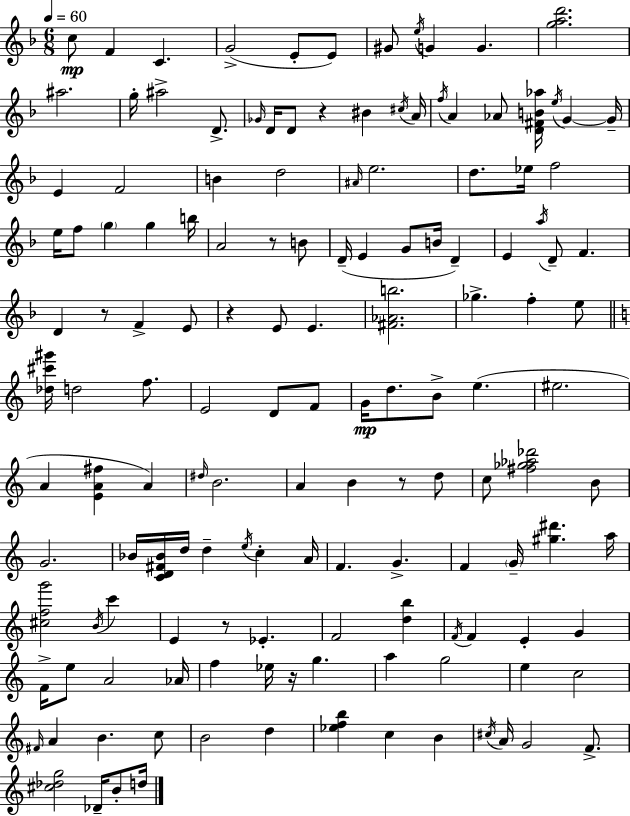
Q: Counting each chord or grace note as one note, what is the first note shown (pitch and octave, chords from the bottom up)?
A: C5